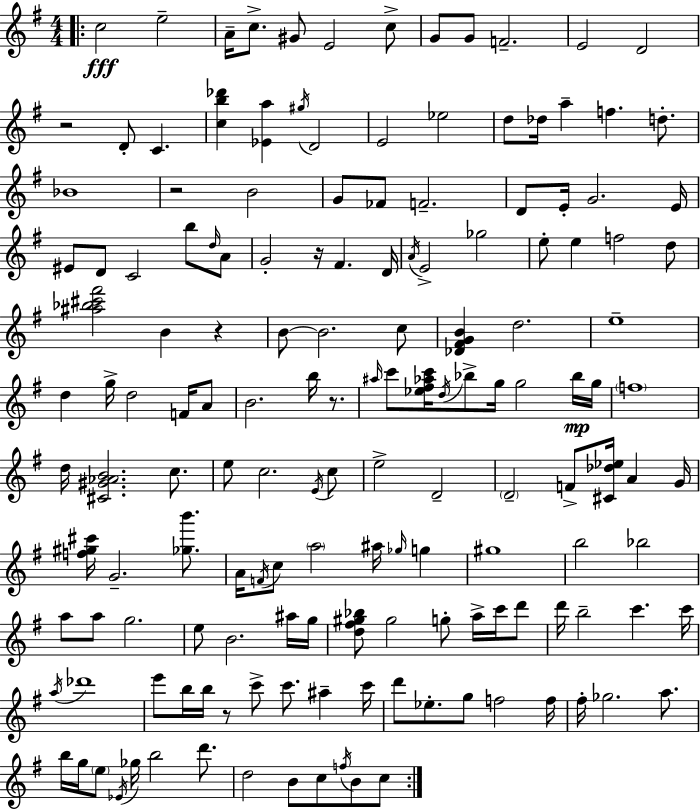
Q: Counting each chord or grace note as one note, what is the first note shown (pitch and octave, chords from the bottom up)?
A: C5